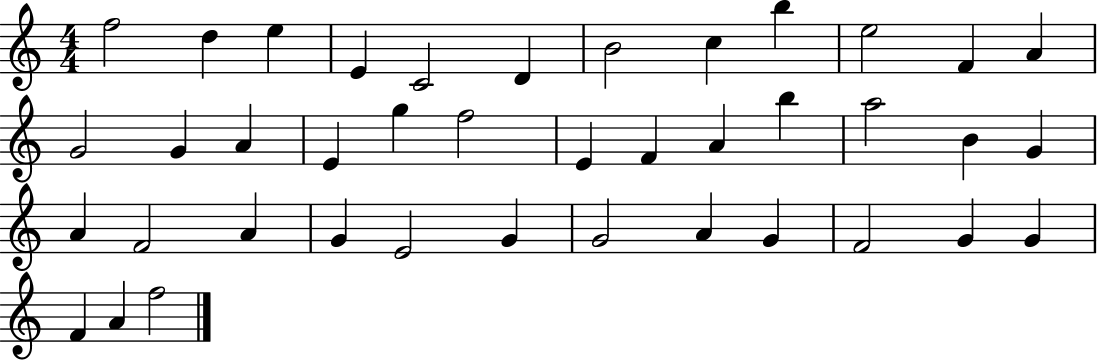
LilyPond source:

{
  \clef treble
  \numericTimeSignature
  \time 4/4
  \key c \major
  f''2 d''4 e''4 | e'4 c'2 d'4 | b'2 c''4 b''4 | e''2 f'4 a'4 | \break g'2 g'4 a'4 | e'4 g''4 f''2 | e'4 f'4 a'4 b''4 | a''2 b'4 g'4 | \break a'4 f'2 a'4 | g'4 e'2 g'4 | g'2 a'4 g'4 | f'2 g'4 g'4 | \break f'4 a'4 f''2 | \bar "|."
}